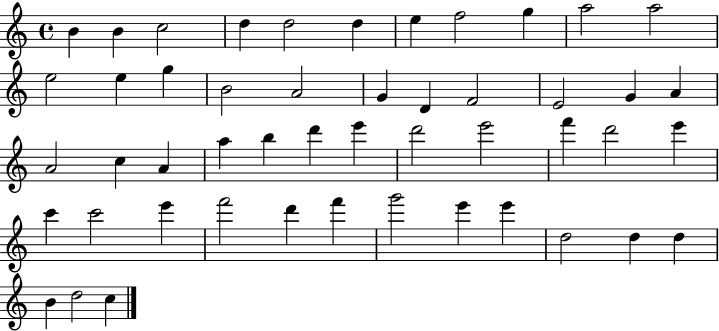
{
  \clef treble
  \time 4/4
  \defaultTimeSignature
  \key c \major
  b'4 b'4 c''2 | d''4 d''2 d''4 | e''4 f''2 g''4 | a''2 a''2 | \break e''2 e''4 g''4 | b'2 a'2 | g'4 d'4 f'2 | e'2 g'4 a'4 | \break a'2 c''4 a'4 | a''4 b''4 d'''4 e'''4 | d'''2 e'''2 | f'''4 d'''2 e'''4 | \break c'''4 c'''2 e'''4 | f'''2 d'''4 f'''4 | g'''2 e'''4 e'''4 | d''2 d''4 d''4 | \break b'4 d''2 c''4 | \bar "|."
}